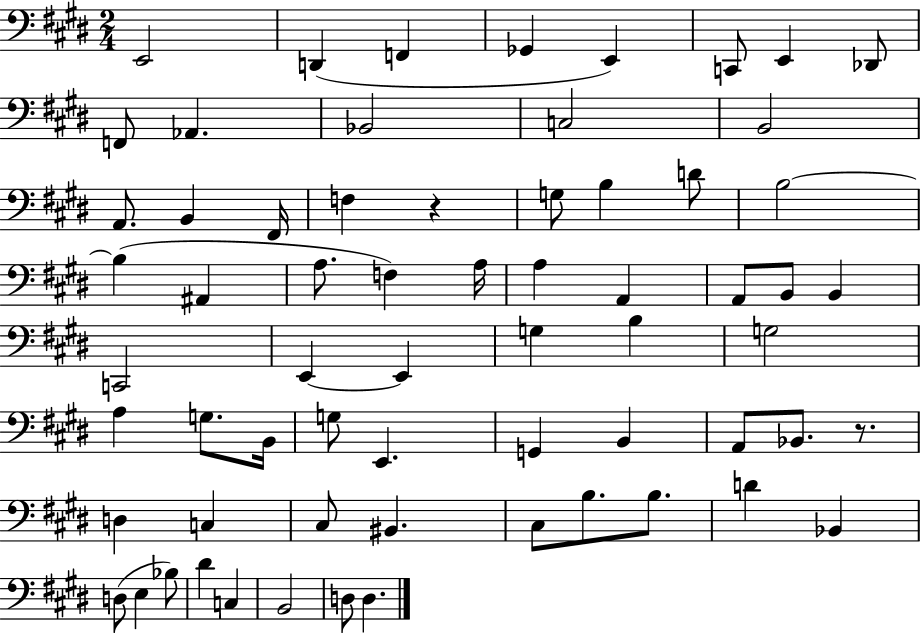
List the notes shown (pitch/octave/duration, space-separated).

E2/h D2/q F2/q Gb2/q E2/q C2/e E2/q Db2/e F2/e Ab2/q. Bb2/h C3/h B2/h A2/e. B2/q F#2/s F3/q R/q G3/e B3/q D4/e B3/h B3/q A#2/q A3/e. F3/q A3/s A3/q A2/q A2/e B2/e B2/q C2/h E2/q E2/q G3/q B3/q G3/h A3/q G3/e. B2/s G3/e E2/q. G2/q B2/q A2/e Bb2/e. R/e. D3/q C3/q C#3/e B#2/q. C#3/e B3/e. B3/e. D4/q Bb2/q D3/e E3/q Bb3/e D#4/q C3/q B2/h D3/e D3/q.